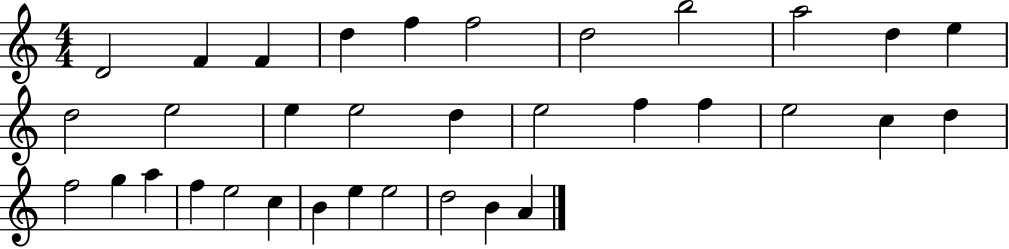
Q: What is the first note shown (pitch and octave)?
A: D4